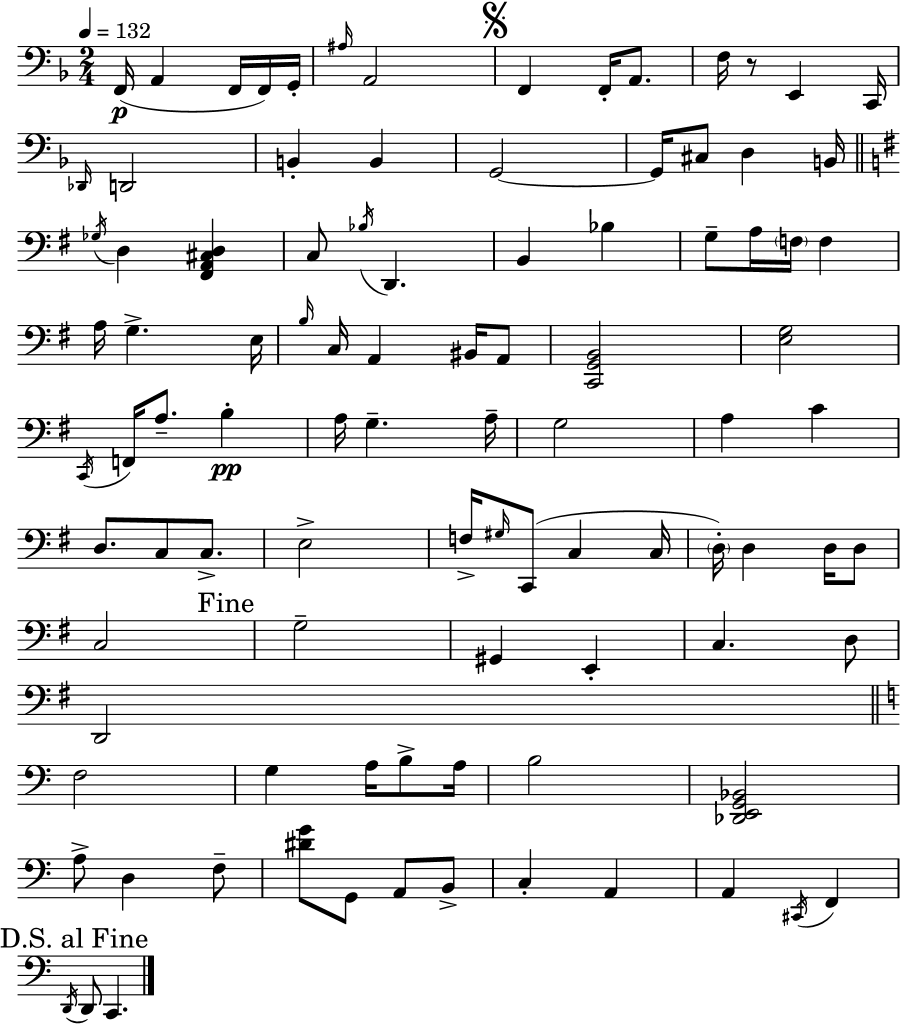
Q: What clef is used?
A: bass